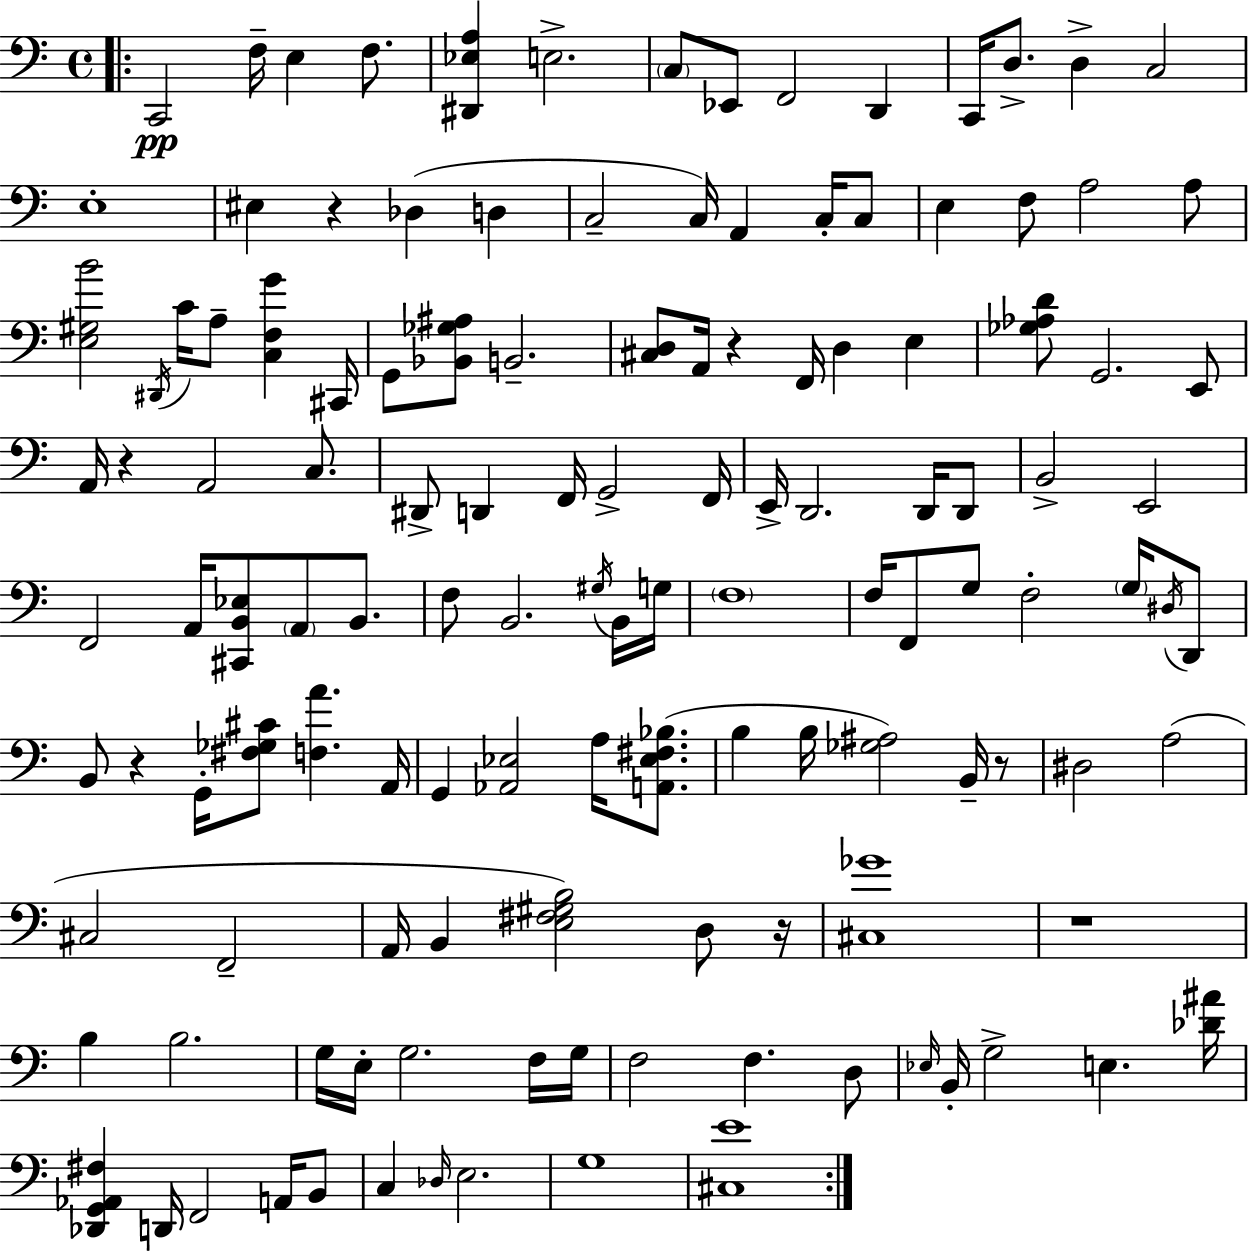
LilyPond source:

{
  \clef bass
  \time 4/4
  \defaultTimeSignature
  \key a \minor
  \repeat volta 2 { \bar ".|:" c,2\pp f16-- e4 f8. | <dis, ees a>4 e2.-> | \parenthesize c8 ees,8 f,2 d,4 | c,16 d8.-> d4-> c2 | \break e1-. | eis4 r4 des4( d4 | c2-- c16) a,4 c16-. c8 | e4 f8 a2 a8 | \break <e gis b'>2 \acciaccatura { dis,16 } c'16 a8-- <c f g'>4 cis,16 | g,8 <bes, ges ais>8 b,2.-- | <cis d>8 a,16 r4 f,16 d4 e4 | <ges aes d'>8 g,2. e,8 | \break a,16 r4 a,2 c8. | dis,8-> d,4 f,16 g,2-> f,16 | e,16-> d,2. d,16 d,8 | b,2-> e,2 | \break f,2 a,16 <cis, b, ees>8 \parenthesize a,8 b,8. | f8 b,2. \acciaccatura { gis16 } b,16 g16 | \parenthesize f1 | f16 f,8 g8 f2-. \parenthesize g16 \acciaccatura { dis16 } d,8 | \break b,8 r4 g,16-. <fis ges cis'>8 <f a'>4. a,16 | g,4 <aes, ees>2 a16 <a, ees fis bes>8.( | b4 b16 <ges ais>2) b,16-- r8 | dis2 a2( | \break cis2 f,2-- | a,16 b,4 <e fis gis b>2) d8 r16 | <cis ges'>1 | r1 | \break b4 b2. | g16 e16-. g2. f16 g16 | f2 f4. d8 | \grace { ees16 } b,16-. g2-> e4. <des' ais'>16 | \break <des, g, aes, fis>4 d,16 f,2 a,16 b,8 | c4 \grace { des16 } e2. | g1 | <cis e'>1 | \break }
}